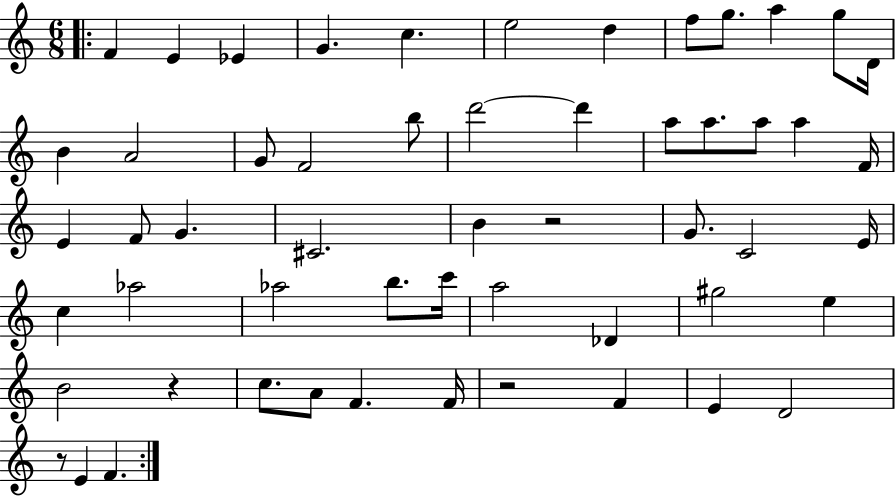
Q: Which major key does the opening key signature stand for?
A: C major